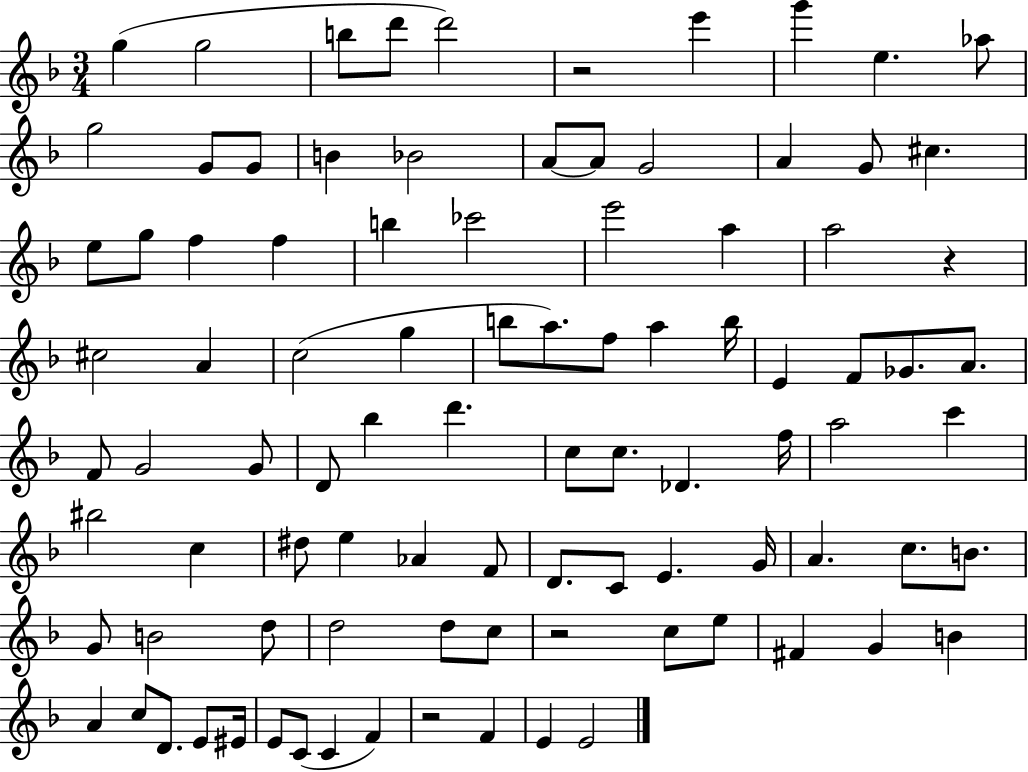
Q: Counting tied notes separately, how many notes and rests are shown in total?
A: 94